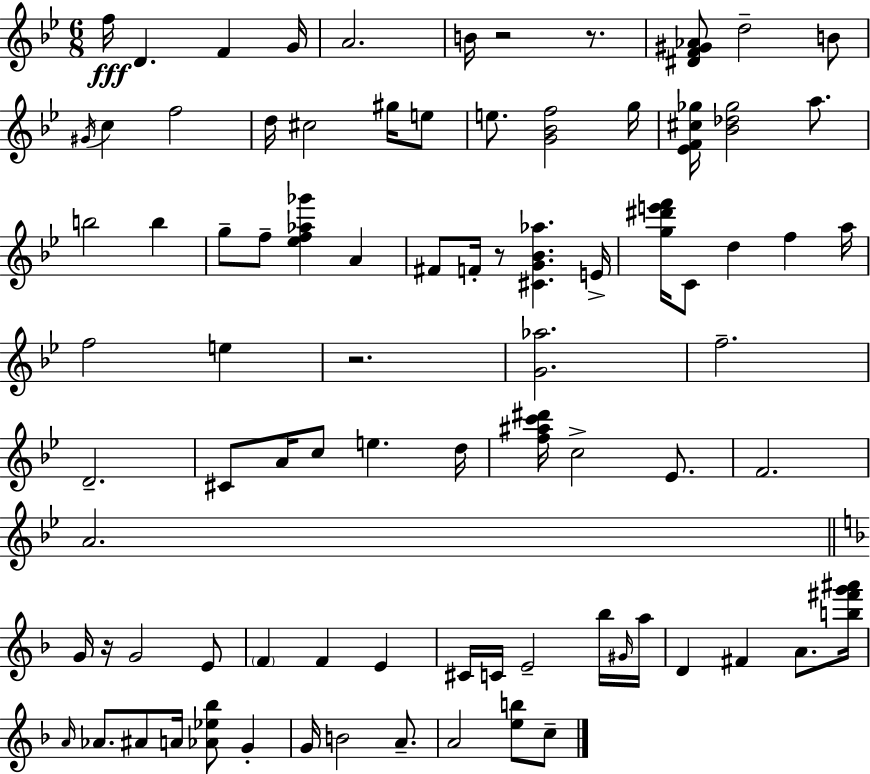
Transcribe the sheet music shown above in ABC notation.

X:1
T:
M:6/8
L:1/8
K:Gm
!fff!f/2 D3 F2 G/2 | A6 | =B/2 z4 z3/2 | [^DF^G_A] !tenuto!=d4 =B |
{/^G/2} c2 f4 | d/2 ^c4 ^g/2 =e | =e3/2 [GBf]4 g/2 | [EF^c_g]/2 [B_d_g]4 a3/2 |
=b4 =b2 | !tenuto!g !tenuto!f [ef_a_g']2 =A2 | ^F .=F/2 z [^CGB_a]3 !accent!=E/2 | [g^d'=e'f']/2 C =d2 f2 a/2 |
f4 =e2 | z6 | [G_a]6 | !tenuto!f6 |
!tenuto!D6 | ^C A/2 =c =e3 d/2 | [f^ac'^d']/2 !accent!c4 E3/2 | F6 |
A6 ||
K:F
G/2 z/2 G4 E | F2 F2 E2 | ^C/2 =C/2 !tenuto!E4 b/2 {^G/2} a/2 | D2 ^F2 A3/2 [=b^f'g'^a']/2 |
{A/2} _A3/2 ^A =A/2 [_A_eb] .G2 | G/2 =B4 !tenuto!A3/2 | A4 [e=b] !tenuto!c |]